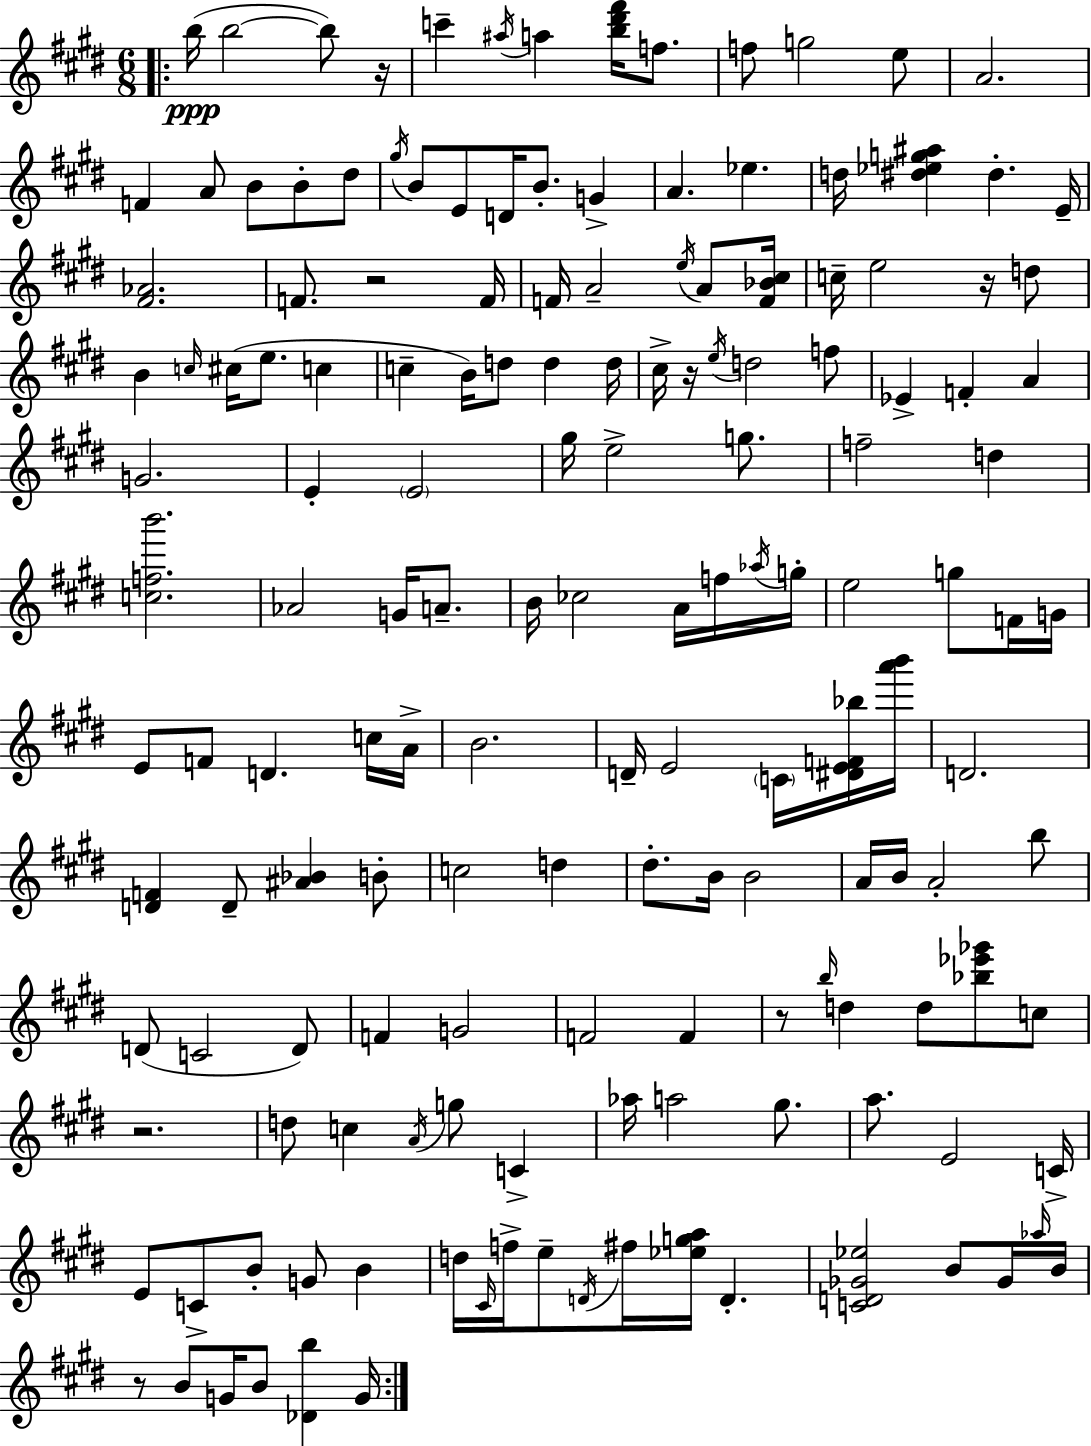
X:1
T:
M:6/8
L:1/8
K:E
|: (!ppp!b/2 b4- b) z/2 | !tenuto!=c'2 {/^a/2} =a2 [bd'f']/2 =f3/2 | =f =g4 e | A6 |
=F2 A B .B d | {/g/2} B E =D/2 .B3/2 !accent!=G2 | A3 _e3 | =d/2 [^d_e=g^a]2 .^d3 !tenuto!=E/2 |
[F_A]6 | =F3/2 z4 =F/2 | =F/2 !tenuto!A4 {/e/2} A [=F_Bc]/2 | !tenuto!=c/2 e4 z/2 =d |
B2 {=c/2} (^c/2 e3/2 =c2 | !tenuto!=c2 B/2) =d =d2 =d/2 | !accent!c/2 z/2 {/e/2} =d4 =f | !accent!_E2 .=F2 A2 |
=G6 | .E2 E4 | g/2 !accent!e4 =g3/2 | !tenuto!=f4 =d2 |
[=c=fb']6 | _A4 =G/2 !tenuto!=A3/2 | B/2 _c4 A/2 =f/2 {/_a/2} .=g/2 | e4 =g =F/2 =G/2 |
E =F =D3 =c/2 !accent!A/2 | B6 | !tenuto!=D/2 E4 =C/2 [^DE=F_b]/2 [a'=b']/2 | =D6 |
[=D=F]2 !tenuto!=D [^A_B]2 .=B | =c4 =d2 | .d3/2 B/2 B4 | A/2 B/2 .A4 b |
(=D =C4 =D) | =F2 =G4 | =F4 =F2 | z {b/2} =d2 =d [_b_e'_g'] =c |
z6 | =d =c2 {/A/2} =g !accent!=C2 | _a/2 =a4 g3/2 | a3/2 E4 !accent!=C/2 |
E !accent!=C .B =G B2 | =d/2 {C/2} !accent!=f/2 !tenuto!e {/=D/2} ^f/2 [_e=ga]/2 .=D3 | [=C=D_G_e]4 B _G/2 {_a/2} B/2 | z B =G/2 B [_Db]2 =G/2 :|